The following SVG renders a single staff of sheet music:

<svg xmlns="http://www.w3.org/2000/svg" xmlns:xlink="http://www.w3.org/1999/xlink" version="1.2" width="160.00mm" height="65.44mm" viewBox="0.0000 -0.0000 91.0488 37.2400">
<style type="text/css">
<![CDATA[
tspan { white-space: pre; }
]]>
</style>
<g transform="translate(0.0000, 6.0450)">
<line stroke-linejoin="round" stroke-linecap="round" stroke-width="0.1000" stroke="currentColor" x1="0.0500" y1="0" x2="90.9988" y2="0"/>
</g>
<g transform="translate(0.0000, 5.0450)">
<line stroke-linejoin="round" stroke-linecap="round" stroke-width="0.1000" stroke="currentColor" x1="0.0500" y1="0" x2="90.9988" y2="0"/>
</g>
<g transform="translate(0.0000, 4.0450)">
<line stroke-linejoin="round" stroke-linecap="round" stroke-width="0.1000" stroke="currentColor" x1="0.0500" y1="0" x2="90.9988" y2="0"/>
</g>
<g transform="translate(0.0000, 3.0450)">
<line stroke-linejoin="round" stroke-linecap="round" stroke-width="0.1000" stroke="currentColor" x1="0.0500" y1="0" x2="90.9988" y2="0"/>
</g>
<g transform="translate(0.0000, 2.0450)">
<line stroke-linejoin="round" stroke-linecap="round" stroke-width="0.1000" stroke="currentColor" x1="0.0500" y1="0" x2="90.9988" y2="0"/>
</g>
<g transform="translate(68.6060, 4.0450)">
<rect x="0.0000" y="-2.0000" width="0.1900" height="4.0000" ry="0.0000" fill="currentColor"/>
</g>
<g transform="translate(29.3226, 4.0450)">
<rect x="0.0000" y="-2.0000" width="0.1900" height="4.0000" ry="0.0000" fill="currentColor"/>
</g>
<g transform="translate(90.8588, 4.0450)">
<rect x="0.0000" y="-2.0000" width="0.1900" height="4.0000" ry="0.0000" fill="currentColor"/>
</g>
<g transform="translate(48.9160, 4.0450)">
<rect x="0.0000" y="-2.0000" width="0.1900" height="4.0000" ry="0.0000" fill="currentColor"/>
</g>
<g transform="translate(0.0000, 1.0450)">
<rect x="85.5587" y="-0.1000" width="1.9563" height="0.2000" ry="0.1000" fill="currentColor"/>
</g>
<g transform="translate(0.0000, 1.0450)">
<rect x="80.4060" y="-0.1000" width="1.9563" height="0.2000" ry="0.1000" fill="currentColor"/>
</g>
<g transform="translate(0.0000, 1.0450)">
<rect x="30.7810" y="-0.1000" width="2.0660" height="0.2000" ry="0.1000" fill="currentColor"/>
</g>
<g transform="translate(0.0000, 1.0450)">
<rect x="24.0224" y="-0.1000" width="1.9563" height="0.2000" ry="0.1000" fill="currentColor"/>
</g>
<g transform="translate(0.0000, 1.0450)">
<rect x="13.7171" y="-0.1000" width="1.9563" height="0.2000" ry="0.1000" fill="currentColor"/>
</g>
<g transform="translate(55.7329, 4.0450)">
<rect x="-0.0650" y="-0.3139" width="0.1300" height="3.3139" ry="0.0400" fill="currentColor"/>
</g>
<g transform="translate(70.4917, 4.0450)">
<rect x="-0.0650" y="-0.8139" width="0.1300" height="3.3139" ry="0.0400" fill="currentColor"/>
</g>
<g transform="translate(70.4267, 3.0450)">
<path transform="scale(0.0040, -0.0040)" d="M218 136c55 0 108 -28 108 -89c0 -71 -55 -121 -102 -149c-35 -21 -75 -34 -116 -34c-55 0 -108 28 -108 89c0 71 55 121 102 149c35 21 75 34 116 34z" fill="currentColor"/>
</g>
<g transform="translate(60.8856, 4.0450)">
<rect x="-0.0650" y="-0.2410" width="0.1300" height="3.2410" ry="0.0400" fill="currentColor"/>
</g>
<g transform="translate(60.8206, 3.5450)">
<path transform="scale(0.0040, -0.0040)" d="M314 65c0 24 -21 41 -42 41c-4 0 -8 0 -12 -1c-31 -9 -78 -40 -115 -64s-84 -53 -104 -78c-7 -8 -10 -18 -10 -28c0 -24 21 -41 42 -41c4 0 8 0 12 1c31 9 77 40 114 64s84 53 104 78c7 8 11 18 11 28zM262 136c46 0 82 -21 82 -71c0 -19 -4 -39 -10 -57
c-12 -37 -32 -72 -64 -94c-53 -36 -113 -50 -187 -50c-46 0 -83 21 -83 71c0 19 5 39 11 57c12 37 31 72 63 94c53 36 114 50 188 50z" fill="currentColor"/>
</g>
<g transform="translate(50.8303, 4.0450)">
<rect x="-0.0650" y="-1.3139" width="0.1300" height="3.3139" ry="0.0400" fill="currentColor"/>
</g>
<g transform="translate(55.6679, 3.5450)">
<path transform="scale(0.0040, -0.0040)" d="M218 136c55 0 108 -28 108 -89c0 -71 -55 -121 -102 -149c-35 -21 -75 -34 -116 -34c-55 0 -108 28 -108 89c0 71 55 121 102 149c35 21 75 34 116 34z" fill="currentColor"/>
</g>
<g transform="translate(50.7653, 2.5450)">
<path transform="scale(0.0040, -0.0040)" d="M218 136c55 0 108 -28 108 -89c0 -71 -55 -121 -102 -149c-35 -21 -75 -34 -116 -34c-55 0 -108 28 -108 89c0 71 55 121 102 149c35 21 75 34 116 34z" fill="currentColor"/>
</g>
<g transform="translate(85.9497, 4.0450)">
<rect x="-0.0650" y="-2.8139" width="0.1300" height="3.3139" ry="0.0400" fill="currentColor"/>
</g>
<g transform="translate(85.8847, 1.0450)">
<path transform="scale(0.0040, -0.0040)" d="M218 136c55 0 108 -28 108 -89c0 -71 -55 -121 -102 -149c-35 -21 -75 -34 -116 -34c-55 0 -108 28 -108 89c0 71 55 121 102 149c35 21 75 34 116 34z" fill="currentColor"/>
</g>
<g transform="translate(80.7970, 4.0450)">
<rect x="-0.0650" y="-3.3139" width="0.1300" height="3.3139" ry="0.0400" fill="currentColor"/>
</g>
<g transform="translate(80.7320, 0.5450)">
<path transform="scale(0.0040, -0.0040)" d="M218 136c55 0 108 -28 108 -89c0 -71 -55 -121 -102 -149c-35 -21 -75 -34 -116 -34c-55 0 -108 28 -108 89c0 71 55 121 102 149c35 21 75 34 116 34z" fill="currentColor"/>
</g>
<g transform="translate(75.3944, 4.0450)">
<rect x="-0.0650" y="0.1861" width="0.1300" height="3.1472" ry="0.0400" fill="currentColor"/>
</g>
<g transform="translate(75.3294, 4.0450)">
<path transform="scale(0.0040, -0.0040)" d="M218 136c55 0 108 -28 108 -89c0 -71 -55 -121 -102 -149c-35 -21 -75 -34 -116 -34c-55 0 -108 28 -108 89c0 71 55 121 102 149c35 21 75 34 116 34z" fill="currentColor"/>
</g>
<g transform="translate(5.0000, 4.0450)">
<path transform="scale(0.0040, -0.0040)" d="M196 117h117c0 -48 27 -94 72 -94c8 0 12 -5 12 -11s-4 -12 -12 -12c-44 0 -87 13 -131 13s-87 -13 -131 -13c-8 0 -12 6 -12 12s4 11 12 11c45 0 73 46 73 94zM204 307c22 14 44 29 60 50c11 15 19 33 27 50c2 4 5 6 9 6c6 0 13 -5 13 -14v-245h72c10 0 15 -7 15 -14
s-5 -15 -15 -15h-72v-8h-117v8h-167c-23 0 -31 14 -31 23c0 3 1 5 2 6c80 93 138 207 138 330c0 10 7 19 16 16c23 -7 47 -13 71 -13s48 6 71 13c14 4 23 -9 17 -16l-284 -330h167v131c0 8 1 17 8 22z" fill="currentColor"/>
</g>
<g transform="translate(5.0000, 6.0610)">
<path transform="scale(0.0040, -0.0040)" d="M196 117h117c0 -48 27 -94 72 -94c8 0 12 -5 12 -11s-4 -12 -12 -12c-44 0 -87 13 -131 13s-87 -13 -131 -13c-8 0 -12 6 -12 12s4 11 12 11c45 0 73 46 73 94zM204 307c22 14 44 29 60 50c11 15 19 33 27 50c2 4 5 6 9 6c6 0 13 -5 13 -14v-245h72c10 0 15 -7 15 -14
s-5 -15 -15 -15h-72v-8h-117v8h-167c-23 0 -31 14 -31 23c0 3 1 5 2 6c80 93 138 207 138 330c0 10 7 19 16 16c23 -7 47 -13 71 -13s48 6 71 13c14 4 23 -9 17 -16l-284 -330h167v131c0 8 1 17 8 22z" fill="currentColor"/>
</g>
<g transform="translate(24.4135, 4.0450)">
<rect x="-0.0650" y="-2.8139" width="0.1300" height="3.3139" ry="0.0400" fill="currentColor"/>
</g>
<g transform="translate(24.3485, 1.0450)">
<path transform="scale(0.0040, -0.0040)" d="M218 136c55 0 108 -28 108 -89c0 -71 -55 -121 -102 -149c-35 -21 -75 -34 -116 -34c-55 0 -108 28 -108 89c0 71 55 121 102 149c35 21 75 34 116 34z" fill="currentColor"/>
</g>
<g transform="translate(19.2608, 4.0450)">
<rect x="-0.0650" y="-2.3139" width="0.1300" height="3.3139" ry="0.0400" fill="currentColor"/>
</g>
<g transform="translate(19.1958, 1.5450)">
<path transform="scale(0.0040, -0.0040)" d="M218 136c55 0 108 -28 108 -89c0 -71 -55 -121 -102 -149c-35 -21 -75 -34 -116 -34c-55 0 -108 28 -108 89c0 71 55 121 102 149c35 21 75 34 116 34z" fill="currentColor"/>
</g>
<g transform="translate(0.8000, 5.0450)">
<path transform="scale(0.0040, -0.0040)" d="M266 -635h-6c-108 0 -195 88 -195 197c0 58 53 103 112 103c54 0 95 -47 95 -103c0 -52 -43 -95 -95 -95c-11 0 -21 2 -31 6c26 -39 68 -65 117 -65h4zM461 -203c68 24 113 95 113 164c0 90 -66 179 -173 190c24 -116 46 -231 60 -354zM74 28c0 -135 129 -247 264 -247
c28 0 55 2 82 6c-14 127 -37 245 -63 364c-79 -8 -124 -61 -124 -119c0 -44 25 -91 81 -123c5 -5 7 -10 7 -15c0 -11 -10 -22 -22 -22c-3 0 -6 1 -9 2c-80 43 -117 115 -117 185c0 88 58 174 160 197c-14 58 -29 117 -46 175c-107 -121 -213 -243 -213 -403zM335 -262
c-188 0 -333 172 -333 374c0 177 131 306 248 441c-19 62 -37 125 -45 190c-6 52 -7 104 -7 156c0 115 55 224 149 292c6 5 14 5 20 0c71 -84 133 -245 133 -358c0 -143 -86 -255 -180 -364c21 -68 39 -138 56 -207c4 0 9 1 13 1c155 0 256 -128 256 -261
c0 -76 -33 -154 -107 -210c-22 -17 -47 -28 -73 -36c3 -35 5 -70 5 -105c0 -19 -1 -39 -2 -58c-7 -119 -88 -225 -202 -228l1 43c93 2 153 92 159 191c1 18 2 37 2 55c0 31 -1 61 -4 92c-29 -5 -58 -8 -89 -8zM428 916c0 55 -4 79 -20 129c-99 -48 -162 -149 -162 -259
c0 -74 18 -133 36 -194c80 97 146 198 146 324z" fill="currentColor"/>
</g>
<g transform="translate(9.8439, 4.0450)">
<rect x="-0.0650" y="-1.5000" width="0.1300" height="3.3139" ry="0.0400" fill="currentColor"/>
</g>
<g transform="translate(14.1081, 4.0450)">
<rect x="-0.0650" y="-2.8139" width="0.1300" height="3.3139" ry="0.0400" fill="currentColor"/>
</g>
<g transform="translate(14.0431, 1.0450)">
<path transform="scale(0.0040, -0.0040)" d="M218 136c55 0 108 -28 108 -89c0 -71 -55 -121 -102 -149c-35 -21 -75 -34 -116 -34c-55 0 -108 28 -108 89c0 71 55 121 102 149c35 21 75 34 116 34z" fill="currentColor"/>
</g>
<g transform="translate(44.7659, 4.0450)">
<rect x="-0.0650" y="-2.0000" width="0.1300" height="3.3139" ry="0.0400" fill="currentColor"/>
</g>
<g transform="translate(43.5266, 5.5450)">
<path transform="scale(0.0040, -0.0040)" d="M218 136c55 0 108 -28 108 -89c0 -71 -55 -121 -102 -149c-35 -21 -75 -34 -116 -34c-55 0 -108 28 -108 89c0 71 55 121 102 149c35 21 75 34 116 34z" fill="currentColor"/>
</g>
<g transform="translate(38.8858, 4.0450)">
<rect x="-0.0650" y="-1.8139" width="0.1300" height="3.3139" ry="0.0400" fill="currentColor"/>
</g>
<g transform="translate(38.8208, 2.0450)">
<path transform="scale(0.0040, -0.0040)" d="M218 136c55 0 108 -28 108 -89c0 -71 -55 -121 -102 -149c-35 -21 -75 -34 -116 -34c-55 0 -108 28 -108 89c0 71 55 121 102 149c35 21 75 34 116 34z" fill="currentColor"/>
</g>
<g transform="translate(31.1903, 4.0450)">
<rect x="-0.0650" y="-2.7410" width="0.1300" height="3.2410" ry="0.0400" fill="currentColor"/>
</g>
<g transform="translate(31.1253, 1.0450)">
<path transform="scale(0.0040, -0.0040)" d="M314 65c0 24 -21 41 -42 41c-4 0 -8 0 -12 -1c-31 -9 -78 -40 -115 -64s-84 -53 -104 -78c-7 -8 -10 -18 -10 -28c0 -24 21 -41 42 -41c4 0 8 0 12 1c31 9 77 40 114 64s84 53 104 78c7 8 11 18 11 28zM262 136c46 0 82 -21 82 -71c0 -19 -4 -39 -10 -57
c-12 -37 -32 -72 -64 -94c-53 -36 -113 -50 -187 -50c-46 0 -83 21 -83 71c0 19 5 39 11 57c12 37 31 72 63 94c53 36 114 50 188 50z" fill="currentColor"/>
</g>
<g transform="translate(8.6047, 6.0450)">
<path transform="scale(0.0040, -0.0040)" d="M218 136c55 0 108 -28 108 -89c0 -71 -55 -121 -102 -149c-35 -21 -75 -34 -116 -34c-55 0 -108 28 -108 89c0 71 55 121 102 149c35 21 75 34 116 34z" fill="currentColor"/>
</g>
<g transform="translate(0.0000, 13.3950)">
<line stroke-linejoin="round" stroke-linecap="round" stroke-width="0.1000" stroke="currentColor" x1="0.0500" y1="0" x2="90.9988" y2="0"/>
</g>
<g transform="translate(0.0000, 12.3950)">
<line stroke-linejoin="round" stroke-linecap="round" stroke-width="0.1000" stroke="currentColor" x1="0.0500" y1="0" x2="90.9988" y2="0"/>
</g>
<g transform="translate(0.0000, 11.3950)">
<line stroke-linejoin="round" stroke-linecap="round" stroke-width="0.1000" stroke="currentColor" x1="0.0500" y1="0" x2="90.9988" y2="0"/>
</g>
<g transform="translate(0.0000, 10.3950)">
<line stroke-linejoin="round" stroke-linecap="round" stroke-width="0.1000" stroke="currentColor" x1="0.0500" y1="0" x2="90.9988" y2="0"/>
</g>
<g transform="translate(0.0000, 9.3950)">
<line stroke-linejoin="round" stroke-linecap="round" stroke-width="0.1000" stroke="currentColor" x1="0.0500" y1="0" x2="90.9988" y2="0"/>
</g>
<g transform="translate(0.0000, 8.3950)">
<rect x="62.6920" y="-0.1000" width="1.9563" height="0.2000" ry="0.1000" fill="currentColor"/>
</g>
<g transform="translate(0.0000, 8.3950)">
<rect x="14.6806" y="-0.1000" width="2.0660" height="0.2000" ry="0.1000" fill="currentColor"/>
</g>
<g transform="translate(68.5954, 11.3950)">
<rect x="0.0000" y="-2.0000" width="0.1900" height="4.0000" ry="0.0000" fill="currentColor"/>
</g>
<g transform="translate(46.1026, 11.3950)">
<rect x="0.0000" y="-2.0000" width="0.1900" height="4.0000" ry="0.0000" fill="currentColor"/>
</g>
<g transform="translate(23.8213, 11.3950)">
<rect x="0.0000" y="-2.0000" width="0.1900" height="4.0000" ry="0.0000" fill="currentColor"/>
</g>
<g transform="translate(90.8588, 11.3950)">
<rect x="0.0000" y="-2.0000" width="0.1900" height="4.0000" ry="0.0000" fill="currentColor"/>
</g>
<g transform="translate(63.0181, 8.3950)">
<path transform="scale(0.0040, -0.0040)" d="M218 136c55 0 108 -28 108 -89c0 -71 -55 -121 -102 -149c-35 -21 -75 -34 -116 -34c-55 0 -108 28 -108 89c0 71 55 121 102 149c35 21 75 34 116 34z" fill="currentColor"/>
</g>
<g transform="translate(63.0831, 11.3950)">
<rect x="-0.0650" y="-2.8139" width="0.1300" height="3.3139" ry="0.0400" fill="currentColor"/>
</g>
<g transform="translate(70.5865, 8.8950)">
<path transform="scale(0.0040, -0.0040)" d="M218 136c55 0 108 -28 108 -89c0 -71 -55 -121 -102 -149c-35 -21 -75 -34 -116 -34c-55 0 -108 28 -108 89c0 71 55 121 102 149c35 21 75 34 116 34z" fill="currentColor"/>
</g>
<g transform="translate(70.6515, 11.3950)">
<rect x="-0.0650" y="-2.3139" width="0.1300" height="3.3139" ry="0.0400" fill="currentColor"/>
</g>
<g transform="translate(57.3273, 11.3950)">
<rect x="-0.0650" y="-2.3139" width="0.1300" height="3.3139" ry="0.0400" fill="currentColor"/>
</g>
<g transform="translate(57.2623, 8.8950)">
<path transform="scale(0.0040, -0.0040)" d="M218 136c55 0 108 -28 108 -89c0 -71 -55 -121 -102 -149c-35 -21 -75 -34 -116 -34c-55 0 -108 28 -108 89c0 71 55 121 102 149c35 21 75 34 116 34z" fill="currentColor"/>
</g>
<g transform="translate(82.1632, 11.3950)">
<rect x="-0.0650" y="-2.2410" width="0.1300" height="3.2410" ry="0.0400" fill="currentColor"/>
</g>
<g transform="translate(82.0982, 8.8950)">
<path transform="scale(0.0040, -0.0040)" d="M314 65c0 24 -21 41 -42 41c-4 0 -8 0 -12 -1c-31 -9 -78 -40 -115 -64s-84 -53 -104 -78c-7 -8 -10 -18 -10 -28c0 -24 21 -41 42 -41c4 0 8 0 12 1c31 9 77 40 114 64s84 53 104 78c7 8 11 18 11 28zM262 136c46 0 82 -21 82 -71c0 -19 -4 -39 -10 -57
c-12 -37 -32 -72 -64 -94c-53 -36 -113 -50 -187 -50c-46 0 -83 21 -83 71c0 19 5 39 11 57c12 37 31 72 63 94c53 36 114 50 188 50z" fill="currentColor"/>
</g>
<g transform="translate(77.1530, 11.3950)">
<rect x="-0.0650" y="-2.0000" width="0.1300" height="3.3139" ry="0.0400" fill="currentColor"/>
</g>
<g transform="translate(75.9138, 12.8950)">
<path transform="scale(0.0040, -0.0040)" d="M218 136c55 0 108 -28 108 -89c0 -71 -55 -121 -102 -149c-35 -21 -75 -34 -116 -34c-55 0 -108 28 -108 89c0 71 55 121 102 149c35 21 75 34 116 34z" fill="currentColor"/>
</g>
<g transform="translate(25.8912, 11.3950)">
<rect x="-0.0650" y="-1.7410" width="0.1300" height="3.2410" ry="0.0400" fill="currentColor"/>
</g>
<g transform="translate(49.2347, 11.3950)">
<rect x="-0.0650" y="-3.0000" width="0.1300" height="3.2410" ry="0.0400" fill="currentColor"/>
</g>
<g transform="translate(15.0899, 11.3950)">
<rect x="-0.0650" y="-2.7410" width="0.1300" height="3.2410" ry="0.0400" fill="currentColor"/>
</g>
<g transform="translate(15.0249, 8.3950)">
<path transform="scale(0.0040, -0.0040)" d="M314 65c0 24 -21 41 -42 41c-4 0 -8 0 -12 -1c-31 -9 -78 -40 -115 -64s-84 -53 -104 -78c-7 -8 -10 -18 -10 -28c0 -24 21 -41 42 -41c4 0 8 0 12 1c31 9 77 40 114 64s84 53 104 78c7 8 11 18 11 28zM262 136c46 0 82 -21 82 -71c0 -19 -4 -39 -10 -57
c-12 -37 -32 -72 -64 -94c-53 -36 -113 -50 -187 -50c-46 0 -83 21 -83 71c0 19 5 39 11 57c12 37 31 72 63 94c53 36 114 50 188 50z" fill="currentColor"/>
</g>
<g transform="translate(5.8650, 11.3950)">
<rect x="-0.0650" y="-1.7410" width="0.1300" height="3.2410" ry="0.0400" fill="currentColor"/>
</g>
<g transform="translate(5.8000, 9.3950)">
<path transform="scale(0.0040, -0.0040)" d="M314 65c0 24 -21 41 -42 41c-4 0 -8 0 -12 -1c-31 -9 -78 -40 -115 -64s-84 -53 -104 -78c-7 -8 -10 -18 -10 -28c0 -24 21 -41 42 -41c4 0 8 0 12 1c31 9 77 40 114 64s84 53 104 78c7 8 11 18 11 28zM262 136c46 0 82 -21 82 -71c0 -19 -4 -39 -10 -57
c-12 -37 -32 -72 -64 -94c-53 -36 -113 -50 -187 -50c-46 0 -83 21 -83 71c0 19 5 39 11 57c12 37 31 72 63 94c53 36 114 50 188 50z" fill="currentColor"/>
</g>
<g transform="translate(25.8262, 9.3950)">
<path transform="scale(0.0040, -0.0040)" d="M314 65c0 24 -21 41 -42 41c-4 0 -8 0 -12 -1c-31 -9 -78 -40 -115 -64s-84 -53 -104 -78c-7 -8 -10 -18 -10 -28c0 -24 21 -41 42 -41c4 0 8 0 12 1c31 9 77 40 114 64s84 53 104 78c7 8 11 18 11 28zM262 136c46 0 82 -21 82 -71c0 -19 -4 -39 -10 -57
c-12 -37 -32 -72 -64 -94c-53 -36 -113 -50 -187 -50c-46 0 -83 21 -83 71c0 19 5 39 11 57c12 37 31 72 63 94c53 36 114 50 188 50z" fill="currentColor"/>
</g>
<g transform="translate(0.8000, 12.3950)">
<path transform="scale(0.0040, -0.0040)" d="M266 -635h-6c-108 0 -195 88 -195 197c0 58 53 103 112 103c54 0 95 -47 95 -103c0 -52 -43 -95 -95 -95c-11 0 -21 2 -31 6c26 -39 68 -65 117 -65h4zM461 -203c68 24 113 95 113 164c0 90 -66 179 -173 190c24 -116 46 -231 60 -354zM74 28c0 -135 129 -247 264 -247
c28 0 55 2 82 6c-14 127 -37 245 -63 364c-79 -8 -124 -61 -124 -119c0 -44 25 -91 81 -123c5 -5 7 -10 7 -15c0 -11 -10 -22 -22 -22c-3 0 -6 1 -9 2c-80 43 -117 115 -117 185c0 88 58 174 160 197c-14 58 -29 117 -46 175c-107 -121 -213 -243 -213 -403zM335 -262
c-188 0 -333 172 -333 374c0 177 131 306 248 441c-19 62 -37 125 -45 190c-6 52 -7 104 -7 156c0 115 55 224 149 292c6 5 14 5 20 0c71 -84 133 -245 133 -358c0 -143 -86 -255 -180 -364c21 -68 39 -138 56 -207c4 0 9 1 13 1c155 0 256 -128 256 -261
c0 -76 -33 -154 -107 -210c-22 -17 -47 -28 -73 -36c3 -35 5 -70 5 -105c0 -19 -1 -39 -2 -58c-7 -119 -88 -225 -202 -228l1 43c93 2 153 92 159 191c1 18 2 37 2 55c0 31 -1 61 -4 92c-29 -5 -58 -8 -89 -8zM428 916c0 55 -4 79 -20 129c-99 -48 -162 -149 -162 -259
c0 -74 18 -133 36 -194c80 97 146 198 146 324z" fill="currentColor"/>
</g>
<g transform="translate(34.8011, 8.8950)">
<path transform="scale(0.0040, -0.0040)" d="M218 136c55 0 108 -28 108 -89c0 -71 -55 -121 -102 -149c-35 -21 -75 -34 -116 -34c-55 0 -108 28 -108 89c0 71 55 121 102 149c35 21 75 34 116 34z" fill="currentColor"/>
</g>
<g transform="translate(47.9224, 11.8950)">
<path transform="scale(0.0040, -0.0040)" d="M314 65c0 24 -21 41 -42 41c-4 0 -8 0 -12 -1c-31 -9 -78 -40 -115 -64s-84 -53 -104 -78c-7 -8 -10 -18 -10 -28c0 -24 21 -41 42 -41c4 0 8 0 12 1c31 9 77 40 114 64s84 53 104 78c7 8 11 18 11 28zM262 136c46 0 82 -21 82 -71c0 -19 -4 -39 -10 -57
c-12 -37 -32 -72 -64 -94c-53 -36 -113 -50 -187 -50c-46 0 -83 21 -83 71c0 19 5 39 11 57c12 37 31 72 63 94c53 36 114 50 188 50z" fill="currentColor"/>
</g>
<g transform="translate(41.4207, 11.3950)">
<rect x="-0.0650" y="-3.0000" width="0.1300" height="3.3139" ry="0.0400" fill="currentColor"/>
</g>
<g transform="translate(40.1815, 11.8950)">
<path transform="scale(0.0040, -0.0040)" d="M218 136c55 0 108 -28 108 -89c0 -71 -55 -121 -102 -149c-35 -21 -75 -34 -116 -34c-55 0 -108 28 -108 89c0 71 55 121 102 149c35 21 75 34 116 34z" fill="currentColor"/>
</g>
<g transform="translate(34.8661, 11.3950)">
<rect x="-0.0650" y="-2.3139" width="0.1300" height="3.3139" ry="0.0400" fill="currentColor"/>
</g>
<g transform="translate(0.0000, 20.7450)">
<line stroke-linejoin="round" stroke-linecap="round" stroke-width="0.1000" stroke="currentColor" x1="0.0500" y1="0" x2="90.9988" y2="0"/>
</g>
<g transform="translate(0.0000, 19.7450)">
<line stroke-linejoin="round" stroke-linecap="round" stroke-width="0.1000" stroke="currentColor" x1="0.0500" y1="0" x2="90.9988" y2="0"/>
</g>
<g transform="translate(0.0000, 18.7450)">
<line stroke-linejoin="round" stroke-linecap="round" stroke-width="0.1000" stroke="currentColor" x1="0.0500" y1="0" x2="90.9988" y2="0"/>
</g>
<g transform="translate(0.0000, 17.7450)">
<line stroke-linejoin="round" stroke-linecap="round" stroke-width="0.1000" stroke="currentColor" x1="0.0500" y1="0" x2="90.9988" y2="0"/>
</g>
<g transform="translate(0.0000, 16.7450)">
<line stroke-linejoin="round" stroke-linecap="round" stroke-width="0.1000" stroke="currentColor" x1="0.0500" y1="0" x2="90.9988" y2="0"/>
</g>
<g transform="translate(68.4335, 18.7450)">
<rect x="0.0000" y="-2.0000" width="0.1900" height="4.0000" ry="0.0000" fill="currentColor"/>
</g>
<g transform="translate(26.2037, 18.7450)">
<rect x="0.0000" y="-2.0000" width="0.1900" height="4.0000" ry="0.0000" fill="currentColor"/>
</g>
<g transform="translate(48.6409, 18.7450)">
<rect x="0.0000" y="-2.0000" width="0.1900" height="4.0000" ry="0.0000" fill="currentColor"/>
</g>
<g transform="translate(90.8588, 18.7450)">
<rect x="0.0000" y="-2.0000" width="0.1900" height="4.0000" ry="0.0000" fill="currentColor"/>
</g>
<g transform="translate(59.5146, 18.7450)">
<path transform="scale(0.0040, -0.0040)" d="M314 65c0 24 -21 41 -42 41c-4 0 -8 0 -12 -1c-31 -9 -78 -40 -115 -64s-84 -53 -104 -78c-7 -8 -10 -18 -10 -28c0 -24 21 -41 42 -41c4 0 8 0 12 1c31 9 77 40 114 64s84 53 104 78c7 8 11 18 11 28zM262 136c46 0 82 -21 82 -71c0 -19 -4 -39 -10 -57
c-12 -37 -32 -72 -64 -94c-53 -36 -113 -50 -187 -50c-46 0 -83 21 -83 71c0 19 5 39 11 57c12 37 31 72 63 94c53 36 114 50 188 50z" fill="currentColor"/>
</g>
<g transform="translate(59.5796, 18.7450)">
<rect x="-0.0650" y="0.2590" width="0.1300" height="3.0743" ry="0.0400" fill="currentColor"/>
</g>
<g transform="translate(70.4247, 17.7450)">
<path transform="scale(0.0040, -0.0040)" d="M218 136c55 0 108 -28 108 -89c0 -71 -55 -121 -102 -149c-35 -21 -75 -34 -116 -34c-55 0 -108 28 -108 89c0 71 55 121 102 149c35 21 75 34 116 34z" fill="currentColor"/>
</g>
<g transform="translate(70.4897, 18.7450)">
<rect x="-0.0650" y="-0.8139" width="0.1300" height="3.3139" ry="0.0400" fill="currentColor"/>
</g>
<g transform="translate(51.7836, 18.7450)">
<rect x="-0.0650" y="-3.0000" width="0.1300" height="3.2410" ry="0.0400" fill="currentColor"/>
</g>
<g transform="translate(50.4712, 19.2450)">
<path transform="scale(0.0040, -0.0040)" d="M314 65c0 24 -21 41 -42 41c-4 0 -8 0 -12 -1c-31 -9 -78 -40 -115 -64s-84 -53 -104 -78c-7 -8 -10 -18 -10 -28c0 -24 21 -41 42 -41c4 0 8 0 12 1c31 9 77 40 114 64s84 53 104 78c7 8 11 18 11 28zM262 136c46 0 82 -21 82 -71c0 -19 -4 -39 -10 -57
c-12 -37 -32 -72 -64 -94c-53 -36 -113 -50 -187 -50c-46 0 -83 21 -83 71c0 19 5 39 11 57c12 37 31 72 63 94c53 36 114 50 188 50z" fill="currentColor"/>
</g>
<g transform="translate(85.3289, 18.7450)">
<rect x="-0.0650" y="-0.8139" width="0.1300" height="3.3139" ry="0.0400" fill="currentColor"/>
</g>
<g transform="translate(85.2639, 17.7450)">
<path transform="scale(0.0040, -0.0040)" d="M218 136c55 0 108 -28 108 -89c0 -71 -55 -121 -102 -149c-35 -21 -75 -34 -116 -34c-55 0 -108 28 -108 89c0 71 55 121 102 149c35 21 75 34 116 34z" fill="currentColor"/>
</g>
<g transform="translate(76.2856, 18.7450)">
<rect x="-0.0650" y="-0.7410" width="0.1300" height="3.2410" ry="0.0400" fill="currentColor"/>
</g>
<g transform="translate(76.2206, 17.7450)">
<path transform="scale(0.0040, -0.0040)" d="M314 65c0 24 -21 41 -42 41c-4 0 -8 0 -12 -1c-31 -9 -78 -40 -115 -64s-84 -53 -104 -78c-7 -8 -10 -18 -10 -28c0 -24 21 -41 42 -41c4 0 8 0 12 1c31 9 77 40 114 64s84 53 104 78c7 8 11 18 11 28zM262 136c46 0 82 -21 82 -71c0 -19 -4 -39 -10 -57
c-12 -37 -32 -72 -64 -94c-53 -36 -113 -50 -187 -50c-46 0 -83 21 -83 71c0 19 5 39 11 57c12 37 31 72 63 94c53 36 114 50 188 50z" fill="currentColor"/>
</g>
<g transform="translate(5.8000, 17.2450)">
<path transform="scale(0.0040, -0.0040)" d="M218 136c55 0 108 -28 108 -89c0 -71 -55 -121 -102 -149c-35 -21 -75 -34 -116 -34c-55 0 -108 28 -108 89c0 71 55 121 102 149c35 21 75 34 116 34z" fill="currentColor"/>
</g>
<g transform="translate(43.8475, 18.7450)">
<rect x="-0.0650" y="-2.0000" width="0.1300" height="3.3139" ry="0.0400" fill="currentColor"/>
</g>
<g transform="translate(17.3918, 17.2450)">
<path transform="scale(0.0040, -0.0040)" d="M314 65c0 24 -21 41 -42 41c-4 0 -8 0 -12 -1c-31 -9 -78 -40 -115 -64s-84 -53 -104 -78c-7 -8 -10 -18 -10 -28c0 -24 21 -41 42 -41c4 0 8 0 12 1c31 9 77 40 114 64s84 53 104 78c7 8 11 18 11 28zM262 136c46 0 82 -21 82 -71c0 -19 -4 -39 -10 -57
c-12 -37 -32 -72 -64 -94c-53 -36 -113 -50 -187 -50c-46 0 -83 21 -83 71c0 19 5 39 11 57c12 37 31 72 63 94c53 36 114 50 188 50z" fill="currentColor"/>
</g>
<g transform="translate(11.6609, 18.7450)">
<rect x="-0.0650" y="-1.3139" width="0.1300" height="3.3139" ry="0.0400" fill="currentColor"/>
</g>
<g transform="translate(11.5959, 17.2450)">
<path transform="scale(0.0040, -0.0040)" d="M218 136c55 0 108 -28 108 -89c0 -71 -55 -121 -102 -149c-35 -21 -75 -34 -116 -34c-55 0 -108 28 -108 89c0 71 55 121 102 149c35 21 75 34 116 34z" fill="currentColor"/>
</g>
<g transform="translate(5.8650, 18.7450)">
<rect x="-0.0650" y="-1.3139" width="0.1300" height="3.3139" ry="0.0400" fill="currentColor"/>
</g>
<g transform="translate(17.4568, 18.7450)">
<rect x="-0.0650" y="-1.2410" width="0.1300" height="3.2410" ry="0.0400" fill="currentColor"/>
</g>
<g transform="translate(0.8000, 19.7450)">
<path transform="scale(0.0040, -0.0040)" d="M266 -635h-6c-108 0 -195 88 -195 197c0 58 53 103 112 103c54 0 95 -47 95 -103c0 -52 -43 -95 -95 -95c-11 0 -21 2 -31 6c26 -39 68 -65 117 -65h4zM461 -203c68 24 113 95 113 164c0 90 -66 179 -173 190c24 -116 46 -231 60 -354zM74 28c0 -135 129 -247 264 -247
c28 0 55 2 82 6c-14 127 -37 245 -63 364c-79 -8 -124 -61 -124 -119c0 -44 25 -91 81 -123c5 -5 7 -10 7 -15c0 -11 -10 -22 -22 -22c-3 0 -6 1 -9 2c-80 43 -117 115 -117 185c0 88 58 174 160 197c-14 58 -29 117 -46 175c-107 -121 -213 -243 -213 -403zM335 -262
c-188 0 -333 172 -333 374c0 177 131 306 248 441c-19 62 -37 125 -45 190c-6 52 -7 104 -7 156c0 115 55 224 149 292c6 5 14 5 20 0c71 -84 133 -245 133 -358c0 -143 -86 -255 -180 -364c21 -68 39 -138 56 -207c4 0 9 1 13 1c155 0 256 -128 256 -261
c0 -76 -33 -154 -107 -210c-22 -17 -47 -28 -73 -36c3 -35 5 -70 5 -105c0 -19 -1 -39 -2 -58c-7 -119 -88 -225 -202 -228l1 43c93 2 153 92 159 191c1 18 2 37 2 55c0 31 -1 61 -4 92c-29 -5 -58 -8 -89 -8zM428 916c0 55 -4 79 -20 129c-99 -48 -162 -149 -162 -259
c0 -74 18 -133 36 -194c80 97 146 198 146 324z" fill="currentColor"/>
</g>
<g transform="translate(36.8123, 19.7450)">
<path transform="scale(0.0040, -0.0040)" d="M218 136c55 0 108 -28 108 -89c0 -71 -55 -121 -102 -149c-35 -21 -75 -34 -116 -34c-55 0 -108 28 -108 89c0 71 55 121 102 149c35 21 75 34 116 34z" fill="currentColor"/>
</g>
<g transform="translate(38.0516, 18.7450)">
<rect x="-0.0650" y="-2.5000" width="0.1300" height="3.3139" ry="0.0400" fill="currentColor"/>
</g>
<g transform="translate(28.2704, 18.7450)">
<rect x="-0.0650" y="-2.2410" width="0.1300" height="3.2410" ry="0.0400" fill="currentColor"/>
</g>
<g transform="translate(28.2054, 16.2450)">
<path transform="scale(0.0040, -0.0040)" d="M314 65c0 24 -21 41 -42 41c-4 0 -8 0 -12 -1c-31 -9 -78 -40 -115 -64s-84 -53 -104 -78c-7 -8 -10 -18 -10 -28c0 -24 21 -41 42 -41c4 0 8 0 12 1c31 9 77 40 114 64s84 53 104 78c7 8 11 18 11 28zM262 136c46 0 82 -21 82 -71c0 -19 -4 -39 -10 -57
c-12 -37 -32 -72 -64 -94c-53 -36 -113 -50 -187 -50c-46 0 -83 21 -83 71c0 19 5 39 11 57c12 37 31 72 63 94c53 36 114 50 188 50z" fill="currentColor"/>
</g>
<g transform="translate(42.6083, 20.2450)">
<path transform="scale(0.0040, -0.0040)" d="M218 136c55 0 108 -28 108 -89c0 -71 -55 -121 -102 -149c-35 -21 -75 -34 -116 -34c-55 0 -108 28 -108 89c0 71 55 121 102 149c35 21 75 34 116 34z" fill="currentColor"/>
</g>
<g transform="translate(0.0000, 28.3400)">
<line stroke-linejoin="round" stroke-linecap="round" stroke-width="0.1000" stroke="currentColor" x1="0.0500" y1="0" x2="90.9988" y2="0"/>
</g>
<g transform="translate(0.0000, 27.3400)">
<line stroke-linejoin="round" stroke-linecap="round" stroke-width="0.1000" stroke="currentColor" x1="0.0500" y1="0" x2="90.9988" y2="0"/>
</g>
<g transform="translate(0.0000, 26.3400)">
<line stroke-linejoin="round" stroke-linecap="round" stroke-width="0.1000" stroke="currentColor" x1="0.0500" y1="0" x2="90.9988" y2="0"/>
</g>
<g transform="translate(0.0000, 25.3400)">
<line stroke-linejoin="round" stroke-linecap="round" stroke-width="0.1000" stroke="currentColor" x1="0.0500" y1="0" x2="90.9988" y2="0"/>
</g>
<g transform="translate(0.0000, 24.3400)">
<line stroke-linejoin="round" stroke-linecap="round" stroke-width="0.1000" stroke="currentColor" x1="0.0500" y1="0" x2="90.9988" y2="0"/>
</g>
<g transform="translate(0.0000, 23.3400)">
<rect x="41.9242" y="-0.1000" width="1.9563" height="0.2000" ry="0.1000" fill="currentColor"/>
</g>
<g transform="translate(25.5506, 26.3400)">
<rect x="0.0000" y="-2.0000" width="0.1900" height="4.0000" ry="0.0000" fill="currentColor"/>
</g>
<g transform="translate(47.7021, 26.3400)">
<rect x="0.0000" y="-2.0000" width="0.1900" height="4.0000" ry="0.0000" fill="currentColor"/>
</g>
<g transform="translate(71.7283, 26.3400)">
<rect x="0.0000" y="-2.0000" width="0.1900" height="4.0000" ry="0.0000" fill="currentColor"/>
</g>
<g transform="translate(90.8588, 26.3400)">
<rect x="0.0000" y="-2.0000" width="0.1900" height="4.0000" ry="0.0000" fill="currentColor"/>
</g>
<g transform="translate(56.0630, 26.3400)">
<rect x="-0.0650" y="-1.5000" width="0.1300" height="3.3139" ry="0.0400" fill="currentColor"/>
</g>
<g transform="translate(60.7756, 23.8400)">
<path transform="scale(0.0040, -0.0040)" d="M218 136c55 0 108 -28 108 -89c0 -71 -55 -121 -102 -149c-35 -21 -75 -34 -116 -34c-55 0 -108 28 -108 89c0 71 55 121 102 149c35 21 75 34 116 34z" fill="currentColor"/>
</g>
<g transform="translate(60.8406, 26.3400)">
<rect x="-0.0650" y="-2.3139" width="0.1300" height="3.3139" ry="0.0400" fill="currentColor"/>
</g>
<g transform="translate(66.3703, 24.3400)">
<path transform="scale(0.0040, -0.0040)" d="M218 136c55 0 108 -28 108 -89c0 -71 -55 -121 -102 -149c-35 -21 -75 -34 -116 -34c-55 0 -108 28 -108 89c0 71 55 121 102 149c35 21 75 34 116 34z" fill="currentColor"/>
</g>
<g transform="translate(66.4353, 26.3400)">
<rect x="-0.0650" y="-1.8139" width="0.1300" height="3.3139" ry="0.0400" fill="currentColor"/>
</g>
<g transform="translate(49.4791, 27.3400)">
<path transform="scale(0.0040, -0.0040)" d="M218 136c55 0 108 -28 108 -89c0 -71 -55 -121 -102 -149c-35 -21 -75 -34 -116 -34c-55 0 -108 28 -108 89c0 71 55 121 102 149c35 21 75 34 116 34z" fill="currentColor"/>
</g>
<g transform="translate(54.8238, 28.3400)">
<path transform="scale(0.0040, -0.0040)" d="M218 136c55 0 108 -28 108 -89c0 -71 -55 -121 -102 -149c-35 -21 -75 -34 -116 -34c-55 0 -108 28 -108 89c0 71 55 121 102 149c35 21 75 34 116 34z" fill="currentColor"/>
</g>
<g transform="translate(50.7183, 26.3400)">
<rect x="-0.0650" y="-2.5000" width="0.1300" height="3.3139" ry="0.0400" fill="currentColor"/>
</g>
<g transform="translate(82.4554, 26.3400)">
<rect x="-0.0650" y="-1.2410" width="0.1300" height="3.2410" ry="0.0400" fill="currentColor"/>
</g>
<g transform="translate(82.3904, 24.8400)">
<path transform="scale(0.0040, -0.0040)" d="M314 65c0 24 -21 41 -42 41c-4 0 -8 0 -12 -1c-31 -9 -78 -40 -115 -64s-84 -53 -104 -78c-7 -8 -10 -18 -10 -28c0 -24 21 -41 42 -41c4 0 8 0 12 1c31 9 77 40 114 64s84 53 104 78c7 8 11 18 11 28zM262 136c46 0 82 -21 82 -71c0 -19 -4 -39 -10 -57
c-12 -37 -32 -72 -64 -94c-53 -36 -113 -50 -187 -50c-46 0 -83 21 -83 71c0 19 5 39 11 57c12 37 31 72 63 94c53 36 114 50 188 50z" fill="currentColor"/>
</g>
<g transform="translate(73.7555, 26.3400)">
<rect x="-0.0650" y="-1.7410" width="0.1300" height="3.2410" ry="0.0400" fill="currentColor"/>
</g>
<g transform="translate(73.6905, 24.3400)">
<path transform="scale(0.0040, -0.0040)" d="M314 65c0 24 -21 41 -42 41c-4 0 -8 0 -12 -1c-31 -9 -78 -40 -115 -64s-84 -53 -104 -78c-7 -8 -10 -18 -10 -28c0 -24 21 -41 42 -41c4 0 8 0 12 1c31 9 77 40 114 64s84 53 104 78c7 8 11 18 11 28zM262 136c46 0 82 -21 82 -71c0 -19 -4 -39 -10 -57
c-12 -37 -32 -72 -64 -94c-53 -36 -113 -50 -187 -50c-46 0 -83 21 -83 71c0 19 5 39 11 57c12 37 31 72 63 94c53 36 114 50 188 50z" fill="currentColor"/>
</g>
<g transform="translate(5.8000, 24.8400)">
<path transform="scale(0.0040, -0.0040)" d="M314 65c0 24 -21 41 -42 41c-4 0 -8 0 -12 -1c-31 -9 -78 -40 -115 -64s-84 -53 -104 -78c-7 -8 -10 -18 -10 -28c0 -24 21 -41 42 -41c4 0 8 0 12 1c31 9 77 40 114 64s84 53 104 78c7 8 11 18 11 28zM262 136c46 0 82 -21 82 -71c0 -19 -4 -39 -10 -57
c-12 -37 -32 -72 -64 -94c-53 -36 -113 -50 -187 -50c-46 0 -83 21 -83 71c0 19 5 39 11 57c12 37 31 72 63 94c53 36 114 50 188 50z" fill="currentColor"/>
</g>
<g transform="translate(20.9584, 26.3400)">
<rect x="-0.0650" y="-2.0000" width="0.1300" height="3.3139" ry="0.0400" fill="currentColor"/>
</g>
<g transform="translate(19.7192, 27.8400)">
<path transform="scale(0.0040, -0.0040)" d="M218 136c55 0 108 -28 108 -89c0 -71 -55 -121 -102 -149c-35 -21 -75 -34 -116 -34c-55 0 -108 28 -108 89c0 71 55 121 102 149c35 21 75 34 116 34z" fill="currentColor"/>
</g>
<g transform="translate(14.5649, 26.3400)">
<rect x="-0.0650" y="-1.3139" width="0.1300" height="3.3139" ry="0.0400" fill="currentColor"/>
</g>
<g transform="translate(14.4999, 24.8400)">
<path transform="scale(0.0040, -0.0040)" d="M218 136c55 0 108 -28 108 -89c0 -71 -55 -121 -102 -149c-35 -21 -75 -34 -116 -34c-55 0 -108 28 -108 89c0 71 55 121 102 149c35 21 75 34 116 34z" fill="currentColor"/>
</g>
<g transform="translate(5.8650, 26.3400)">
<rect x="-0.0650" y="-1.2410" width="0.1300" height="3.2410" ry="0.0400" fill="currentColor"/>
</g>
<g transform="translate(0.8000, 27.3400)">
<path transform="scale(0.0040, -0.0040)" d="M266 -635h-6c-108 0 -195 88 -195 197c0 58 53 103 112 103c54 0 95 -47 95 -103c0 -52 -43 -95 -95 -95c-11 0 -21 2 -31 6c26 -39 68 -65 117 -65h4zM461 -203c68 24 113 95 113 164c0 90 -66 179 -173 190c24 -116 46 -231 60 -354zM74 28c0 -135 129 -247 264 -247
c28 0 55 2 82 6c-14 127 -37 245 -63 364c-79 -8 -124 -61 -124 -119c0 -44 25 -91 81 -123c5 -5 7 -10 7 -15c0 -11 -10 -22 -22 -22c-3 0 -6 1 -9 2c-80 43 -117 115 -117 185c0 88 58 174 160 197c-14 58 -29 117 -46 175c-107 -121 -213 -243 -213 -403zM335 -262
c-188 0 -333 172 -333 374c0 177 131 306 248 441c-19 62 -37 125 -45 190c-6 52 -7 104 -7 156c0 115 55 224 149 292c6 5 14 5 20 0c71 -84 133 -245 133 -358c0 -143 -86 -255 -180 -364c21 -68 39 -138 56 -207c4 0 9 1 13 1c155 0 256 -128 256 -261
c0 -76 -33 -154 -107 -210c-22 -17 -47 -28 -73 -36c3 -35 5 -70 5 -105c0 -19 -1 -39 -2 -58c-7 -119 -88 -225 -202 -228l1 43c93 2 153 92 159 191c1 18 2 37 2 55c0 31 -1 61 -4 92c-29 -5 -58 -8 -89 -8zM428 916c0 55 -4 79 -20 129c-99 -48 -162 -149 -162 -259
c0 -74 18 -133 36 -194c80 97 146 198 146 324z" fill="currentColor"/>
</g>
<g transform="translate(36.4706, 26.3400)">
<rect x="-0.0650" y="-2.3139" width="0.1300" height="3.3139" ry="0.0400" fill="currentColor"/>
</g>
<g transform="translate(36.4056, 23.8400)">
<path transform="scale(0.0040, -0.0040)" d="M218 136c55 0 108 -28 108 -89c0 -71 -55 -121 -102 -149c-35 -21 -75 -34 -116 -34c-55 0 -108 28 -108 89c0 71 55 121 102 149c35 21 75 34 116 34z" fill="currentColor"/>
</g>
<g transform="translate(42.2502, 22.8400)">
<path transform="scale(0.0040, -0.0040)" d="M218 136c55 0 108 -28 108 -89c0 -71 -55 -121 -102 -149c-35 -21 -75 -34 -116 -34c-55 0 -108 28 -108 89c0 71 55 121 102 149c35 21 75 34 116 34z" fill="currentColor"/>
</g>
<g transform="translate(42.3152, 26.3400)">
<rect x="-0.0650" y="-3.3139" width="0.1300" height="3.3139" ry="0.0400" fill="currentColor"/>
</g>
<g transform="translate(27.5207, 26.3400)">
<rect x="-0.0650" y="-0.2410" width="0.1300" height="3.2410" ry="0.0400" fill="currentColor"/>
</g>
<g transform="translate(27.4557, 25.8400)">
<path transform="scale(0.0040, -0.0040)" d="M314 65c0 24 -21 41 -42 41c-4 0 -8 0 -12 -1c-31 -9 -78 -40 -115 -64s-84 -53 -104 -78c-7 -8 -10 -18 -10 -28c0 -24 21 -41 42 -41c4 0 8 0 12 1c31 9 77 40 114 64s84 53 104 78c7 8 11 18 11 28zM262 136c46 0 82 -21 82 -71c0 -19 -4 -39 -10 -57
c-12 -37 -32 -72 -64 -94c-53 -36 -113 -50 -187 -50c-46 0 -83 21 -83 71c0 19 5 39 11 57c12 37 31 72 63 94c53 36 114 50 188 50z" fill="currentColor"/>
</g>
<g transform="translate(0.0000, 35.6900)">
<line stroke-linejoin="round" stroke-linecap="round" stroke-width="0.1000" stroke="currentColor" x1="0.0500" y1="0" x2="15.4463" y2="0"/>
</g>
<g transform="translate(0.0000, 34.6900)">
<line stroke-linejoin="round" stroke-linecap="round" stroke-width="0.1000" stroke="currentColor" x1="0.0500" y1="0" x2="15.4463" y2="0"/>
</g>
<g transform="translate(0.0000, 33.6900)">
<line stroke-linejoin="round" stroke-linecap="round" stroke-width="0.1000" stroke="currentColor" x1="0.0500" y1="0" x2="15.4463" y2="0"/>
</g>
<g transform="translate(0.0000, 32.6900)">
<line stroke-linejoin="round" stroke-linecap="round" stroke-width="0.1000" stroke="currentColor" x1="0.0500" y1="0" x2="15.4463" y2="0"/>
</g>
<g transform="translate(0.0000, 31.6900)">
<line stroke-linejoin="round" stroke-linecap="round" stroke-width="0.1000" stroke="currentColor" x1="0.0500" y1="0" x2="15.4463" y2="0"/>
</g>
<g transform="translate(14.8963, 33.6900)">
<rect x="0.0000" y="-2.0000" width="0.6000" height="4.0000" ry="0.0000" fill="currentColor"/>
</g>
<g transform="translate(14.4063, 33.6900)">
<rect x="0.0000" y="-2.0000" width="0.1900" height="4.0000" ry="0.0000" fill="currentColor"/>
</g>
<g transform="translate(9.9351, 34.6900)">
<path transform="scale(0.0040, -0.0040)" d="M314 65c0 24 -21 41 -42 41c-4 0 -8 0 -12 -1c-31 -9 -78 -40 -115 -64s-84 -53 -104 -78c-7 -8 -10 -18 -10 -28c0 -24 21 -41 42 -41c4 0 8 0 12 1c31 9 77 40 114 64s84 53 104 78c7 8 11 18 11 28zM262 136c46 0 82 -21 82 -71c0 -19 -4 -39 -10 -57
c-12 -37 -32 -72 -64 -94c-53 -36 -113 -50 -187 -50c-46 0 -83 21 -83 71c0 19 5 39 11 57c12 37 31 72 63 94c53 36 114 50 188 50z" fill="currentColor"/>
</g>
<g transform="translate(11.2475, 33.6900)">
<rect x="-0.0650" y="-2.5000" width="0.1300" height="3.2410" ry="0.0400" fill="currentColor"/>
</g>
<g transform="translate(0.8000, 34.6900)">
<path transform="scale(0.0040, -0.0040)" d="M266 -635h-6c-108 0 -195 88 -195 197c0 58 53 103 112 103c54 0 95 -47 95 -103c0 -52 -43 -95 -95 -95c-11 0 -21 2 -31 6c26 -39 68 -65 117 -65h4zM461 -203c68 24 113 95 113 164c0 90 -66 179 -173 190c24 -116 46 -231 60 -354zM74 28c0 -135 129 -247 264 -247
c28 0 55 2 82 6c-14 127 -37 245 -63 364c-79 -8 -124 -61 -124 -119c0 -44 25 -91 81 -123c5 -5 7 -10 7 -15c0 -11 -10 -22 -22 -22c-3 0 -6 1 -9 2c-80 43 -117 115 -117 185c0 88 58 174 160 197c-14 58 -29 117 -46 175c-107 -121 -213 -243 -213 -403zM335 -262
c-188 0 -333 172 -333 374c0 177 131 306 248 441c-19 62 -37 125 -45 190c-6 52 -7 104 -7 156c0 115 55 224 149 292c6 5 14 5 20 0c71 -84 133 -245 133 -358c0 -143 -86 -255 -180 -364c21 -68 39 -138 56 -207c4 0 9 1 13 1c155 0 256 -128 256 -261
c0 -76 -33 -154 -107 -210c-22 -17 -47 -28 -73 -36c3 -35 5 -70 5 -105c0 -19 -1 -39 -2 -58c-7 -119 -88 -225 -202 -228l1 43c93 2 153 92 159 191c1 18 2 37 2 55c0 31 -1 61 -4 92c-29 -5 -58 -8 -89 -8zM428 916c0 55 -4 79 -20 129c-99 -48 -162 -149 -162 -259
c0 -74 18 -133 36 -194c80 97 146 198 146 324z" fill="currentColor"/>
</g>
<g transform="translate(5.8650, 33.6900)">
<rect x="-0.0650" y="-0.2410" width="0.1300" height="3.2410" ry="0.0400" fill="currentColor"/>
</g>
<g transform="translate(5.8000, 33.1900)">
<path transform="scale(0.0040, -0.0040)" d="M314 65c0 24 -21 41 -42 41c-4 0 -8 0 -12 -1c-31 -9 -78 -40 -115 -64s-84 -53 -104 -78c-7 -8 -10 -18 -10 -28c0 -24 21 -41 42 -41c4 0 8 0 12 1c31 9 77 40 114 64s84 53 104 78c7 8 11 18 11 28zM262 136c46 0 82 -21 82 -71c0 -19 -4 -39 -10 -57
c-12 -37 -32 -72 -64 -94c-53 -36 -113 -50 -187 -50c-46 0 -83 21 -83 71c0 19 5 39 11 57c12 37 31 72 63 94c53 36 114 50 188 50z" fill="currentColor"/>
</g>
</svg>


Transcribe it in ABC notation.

X:1
T:
M:4/4
L:1/8
K:C
E2 a2 g2 a2 | a4 f2 F2 | e2 c2 c4 | d2 B2 b2 a2 |
f4 a4 | f4 g2 A2 | A4 g2 a2 | g2 F2 g4 |
e2 e2 e4 | g4 G2 F2 | A4 B4 | d2 d4 d2 |
e4 e2 F2 | c4 g2 b2 | G2 E2 g2 f2 | f4 e4 |
c4 G4 |]